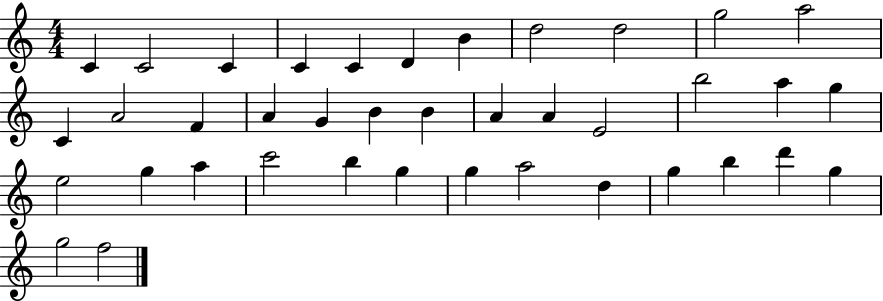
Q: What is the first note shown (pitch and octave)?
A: C4